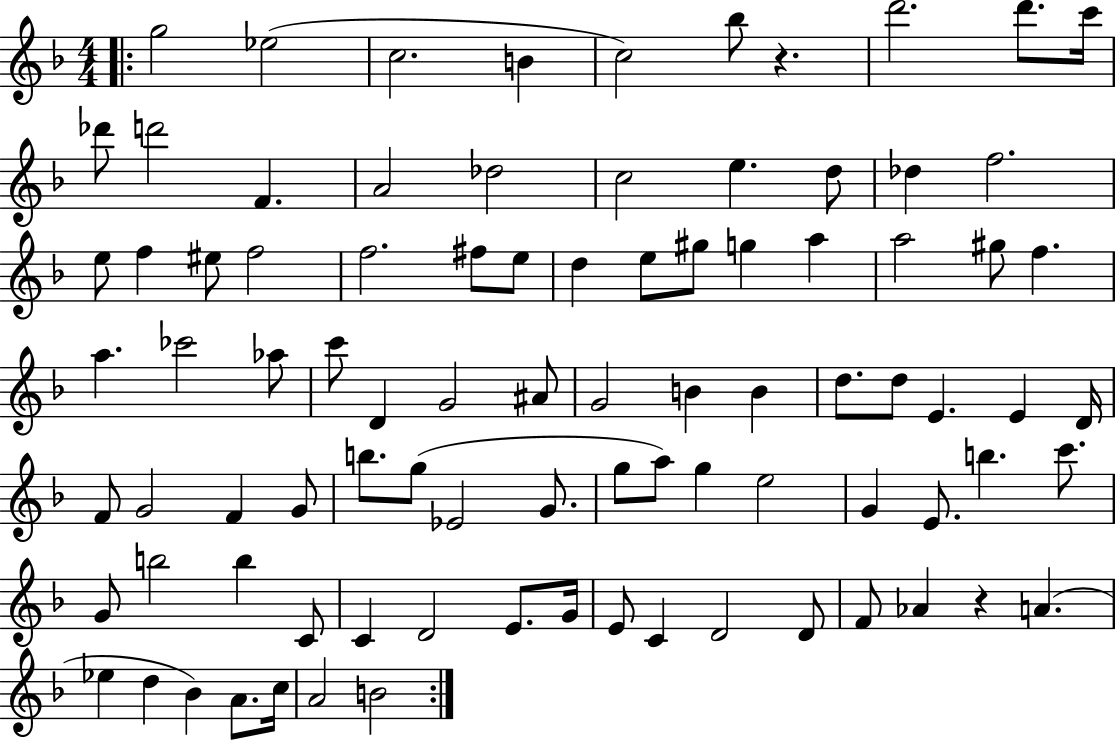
{
  \clef treble
  \numericTimeSignature
  \time 4/4
  \key f \major
  \repeat volta 2 { \bar ".|:" g''2 ees''2( | c''2. b'4 | c''2) bes''8 r4. | d'''2. d'''8. c'''16 | \break des'''8 d'''2 f'4. | a'2 des''2 | c''2 e''4. d''8 | des''4 f''2. | \break e''8 f''4 eis''8 f''2 | f''2. fis''8 e''8 | d''4 e''8 gis''8 g''4 a''4 | a''2 gis''8 f''4. | \break a''4. ces'''2 aes''8 | c'''8 d'4 g'2 ais'8 | g'2 b'4 b'4 | d''8. d''8 e'4. e'4 d'16 | \break f'8 g'2 f'4 g'8 | b''8. g''8( ees'2 g'8. | g''8 a''8) g''4 e''2 | g'4 e'8. b''4. c'''8. | \break g'8 b''2 b''4 c'8 | c'4 d'2 e'8. g'16 | e'8 c'4 d'2 d'8 | f'8 aes'4 r4 a'4.( | \break ees''4 d''4 bes'4) a'8. c''16 | a'2 b'2 | }
}